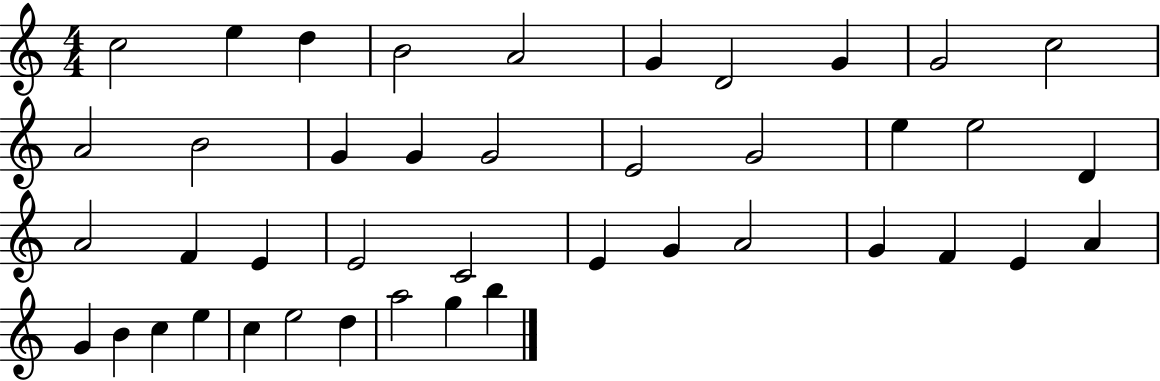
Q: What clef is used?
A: treble